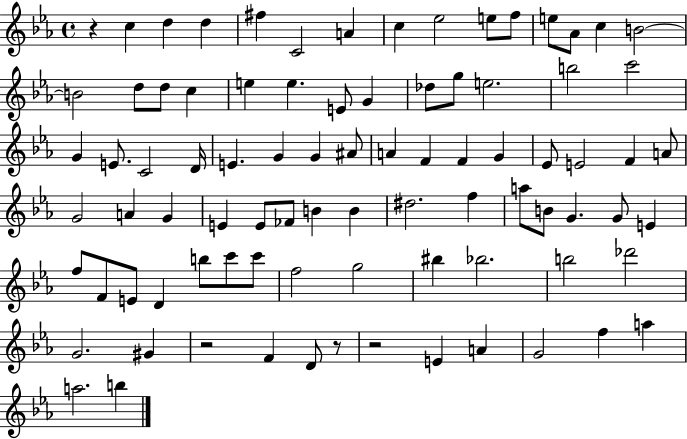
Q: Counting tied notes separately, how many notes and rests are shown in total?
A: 86